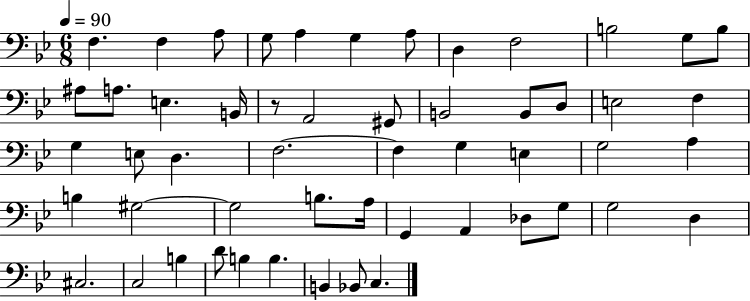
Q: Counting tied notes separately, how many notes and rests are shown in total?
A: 53